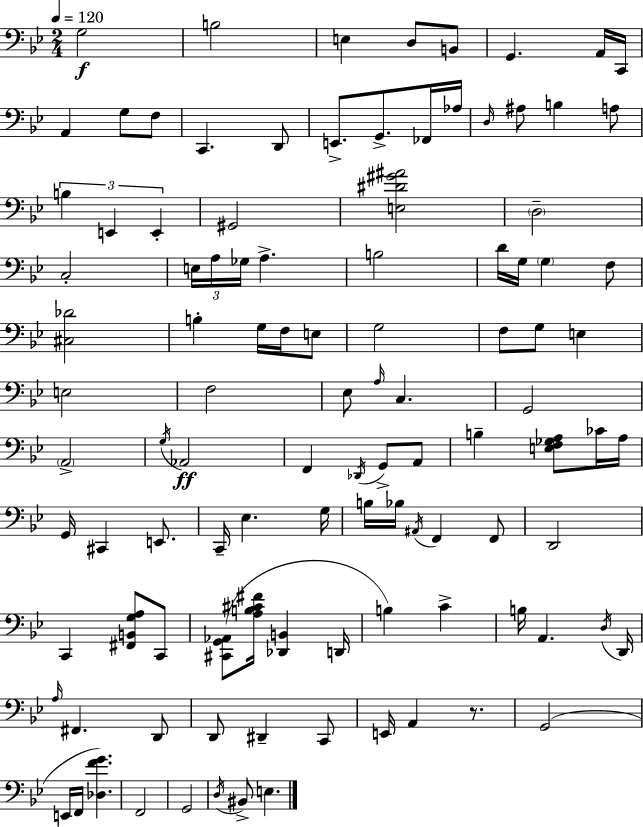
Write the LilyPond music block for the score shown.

{
  \clef bass
  \numericTimeSignature
  \time 2/4
  \key bes \major
  \tempo 4 = 120
  g2\f | b2 | e4 d8 b,8 | g,4. a,16 c,16 | \break a,4 g8 f8 | c,4. d,8 | e,8.-> g,8.-> fes,16 aes16 | \grace { d16 } ais8 b4 a8 | \break \tuplet 3/2 { b4 e,4 e,4-. } | gis,2 | <e dis' gis' ais'>2 | \parenthesize d2-- | \break c2-. | \tuplet 3/2 { e16 a16 ges16 } a4.-> | b2 | d'16 g16 \parenthesize g4 f8 | \break <cis des'>2 | b4-. g16 f16 e8 | g2 | f8 g8 e4 | \break e2 | f2 | ees8 \grace { a16 } c4. | g,2 | \break \parenthesize a,2-> | \acciaccatura { g16 }\ff aes,2 | f,4 \acciaccatura { des,16 } g,8-> a,8 | b4-- <e f ges a>8 ces'16 a16 | \break g,16 cis,4 e,8. | c,16-- ees4. g16 | b16 bes16 \acciaccatura { ais,16 } f,4 f,8 | d,2 | \break c,4 <fis, b, g a>8 c,8 | <cis, g, aes,>8( <a b cis' fis'>16 <des, b,>4 d,16 | b4) c'4-> | b16 a,4. \acciaccatura { d16 } d,16 | \break \grace { a16 } fis,4. d,8 | d,8 dis,4-- c,8 | e,16 a,4 r8. | g,2( | \break e,16 f,16 <des f' g'>4.) | f,2 | g,2 | \acciaccatura { d16 } bis,8-> e4. | \break \bar "|."
}